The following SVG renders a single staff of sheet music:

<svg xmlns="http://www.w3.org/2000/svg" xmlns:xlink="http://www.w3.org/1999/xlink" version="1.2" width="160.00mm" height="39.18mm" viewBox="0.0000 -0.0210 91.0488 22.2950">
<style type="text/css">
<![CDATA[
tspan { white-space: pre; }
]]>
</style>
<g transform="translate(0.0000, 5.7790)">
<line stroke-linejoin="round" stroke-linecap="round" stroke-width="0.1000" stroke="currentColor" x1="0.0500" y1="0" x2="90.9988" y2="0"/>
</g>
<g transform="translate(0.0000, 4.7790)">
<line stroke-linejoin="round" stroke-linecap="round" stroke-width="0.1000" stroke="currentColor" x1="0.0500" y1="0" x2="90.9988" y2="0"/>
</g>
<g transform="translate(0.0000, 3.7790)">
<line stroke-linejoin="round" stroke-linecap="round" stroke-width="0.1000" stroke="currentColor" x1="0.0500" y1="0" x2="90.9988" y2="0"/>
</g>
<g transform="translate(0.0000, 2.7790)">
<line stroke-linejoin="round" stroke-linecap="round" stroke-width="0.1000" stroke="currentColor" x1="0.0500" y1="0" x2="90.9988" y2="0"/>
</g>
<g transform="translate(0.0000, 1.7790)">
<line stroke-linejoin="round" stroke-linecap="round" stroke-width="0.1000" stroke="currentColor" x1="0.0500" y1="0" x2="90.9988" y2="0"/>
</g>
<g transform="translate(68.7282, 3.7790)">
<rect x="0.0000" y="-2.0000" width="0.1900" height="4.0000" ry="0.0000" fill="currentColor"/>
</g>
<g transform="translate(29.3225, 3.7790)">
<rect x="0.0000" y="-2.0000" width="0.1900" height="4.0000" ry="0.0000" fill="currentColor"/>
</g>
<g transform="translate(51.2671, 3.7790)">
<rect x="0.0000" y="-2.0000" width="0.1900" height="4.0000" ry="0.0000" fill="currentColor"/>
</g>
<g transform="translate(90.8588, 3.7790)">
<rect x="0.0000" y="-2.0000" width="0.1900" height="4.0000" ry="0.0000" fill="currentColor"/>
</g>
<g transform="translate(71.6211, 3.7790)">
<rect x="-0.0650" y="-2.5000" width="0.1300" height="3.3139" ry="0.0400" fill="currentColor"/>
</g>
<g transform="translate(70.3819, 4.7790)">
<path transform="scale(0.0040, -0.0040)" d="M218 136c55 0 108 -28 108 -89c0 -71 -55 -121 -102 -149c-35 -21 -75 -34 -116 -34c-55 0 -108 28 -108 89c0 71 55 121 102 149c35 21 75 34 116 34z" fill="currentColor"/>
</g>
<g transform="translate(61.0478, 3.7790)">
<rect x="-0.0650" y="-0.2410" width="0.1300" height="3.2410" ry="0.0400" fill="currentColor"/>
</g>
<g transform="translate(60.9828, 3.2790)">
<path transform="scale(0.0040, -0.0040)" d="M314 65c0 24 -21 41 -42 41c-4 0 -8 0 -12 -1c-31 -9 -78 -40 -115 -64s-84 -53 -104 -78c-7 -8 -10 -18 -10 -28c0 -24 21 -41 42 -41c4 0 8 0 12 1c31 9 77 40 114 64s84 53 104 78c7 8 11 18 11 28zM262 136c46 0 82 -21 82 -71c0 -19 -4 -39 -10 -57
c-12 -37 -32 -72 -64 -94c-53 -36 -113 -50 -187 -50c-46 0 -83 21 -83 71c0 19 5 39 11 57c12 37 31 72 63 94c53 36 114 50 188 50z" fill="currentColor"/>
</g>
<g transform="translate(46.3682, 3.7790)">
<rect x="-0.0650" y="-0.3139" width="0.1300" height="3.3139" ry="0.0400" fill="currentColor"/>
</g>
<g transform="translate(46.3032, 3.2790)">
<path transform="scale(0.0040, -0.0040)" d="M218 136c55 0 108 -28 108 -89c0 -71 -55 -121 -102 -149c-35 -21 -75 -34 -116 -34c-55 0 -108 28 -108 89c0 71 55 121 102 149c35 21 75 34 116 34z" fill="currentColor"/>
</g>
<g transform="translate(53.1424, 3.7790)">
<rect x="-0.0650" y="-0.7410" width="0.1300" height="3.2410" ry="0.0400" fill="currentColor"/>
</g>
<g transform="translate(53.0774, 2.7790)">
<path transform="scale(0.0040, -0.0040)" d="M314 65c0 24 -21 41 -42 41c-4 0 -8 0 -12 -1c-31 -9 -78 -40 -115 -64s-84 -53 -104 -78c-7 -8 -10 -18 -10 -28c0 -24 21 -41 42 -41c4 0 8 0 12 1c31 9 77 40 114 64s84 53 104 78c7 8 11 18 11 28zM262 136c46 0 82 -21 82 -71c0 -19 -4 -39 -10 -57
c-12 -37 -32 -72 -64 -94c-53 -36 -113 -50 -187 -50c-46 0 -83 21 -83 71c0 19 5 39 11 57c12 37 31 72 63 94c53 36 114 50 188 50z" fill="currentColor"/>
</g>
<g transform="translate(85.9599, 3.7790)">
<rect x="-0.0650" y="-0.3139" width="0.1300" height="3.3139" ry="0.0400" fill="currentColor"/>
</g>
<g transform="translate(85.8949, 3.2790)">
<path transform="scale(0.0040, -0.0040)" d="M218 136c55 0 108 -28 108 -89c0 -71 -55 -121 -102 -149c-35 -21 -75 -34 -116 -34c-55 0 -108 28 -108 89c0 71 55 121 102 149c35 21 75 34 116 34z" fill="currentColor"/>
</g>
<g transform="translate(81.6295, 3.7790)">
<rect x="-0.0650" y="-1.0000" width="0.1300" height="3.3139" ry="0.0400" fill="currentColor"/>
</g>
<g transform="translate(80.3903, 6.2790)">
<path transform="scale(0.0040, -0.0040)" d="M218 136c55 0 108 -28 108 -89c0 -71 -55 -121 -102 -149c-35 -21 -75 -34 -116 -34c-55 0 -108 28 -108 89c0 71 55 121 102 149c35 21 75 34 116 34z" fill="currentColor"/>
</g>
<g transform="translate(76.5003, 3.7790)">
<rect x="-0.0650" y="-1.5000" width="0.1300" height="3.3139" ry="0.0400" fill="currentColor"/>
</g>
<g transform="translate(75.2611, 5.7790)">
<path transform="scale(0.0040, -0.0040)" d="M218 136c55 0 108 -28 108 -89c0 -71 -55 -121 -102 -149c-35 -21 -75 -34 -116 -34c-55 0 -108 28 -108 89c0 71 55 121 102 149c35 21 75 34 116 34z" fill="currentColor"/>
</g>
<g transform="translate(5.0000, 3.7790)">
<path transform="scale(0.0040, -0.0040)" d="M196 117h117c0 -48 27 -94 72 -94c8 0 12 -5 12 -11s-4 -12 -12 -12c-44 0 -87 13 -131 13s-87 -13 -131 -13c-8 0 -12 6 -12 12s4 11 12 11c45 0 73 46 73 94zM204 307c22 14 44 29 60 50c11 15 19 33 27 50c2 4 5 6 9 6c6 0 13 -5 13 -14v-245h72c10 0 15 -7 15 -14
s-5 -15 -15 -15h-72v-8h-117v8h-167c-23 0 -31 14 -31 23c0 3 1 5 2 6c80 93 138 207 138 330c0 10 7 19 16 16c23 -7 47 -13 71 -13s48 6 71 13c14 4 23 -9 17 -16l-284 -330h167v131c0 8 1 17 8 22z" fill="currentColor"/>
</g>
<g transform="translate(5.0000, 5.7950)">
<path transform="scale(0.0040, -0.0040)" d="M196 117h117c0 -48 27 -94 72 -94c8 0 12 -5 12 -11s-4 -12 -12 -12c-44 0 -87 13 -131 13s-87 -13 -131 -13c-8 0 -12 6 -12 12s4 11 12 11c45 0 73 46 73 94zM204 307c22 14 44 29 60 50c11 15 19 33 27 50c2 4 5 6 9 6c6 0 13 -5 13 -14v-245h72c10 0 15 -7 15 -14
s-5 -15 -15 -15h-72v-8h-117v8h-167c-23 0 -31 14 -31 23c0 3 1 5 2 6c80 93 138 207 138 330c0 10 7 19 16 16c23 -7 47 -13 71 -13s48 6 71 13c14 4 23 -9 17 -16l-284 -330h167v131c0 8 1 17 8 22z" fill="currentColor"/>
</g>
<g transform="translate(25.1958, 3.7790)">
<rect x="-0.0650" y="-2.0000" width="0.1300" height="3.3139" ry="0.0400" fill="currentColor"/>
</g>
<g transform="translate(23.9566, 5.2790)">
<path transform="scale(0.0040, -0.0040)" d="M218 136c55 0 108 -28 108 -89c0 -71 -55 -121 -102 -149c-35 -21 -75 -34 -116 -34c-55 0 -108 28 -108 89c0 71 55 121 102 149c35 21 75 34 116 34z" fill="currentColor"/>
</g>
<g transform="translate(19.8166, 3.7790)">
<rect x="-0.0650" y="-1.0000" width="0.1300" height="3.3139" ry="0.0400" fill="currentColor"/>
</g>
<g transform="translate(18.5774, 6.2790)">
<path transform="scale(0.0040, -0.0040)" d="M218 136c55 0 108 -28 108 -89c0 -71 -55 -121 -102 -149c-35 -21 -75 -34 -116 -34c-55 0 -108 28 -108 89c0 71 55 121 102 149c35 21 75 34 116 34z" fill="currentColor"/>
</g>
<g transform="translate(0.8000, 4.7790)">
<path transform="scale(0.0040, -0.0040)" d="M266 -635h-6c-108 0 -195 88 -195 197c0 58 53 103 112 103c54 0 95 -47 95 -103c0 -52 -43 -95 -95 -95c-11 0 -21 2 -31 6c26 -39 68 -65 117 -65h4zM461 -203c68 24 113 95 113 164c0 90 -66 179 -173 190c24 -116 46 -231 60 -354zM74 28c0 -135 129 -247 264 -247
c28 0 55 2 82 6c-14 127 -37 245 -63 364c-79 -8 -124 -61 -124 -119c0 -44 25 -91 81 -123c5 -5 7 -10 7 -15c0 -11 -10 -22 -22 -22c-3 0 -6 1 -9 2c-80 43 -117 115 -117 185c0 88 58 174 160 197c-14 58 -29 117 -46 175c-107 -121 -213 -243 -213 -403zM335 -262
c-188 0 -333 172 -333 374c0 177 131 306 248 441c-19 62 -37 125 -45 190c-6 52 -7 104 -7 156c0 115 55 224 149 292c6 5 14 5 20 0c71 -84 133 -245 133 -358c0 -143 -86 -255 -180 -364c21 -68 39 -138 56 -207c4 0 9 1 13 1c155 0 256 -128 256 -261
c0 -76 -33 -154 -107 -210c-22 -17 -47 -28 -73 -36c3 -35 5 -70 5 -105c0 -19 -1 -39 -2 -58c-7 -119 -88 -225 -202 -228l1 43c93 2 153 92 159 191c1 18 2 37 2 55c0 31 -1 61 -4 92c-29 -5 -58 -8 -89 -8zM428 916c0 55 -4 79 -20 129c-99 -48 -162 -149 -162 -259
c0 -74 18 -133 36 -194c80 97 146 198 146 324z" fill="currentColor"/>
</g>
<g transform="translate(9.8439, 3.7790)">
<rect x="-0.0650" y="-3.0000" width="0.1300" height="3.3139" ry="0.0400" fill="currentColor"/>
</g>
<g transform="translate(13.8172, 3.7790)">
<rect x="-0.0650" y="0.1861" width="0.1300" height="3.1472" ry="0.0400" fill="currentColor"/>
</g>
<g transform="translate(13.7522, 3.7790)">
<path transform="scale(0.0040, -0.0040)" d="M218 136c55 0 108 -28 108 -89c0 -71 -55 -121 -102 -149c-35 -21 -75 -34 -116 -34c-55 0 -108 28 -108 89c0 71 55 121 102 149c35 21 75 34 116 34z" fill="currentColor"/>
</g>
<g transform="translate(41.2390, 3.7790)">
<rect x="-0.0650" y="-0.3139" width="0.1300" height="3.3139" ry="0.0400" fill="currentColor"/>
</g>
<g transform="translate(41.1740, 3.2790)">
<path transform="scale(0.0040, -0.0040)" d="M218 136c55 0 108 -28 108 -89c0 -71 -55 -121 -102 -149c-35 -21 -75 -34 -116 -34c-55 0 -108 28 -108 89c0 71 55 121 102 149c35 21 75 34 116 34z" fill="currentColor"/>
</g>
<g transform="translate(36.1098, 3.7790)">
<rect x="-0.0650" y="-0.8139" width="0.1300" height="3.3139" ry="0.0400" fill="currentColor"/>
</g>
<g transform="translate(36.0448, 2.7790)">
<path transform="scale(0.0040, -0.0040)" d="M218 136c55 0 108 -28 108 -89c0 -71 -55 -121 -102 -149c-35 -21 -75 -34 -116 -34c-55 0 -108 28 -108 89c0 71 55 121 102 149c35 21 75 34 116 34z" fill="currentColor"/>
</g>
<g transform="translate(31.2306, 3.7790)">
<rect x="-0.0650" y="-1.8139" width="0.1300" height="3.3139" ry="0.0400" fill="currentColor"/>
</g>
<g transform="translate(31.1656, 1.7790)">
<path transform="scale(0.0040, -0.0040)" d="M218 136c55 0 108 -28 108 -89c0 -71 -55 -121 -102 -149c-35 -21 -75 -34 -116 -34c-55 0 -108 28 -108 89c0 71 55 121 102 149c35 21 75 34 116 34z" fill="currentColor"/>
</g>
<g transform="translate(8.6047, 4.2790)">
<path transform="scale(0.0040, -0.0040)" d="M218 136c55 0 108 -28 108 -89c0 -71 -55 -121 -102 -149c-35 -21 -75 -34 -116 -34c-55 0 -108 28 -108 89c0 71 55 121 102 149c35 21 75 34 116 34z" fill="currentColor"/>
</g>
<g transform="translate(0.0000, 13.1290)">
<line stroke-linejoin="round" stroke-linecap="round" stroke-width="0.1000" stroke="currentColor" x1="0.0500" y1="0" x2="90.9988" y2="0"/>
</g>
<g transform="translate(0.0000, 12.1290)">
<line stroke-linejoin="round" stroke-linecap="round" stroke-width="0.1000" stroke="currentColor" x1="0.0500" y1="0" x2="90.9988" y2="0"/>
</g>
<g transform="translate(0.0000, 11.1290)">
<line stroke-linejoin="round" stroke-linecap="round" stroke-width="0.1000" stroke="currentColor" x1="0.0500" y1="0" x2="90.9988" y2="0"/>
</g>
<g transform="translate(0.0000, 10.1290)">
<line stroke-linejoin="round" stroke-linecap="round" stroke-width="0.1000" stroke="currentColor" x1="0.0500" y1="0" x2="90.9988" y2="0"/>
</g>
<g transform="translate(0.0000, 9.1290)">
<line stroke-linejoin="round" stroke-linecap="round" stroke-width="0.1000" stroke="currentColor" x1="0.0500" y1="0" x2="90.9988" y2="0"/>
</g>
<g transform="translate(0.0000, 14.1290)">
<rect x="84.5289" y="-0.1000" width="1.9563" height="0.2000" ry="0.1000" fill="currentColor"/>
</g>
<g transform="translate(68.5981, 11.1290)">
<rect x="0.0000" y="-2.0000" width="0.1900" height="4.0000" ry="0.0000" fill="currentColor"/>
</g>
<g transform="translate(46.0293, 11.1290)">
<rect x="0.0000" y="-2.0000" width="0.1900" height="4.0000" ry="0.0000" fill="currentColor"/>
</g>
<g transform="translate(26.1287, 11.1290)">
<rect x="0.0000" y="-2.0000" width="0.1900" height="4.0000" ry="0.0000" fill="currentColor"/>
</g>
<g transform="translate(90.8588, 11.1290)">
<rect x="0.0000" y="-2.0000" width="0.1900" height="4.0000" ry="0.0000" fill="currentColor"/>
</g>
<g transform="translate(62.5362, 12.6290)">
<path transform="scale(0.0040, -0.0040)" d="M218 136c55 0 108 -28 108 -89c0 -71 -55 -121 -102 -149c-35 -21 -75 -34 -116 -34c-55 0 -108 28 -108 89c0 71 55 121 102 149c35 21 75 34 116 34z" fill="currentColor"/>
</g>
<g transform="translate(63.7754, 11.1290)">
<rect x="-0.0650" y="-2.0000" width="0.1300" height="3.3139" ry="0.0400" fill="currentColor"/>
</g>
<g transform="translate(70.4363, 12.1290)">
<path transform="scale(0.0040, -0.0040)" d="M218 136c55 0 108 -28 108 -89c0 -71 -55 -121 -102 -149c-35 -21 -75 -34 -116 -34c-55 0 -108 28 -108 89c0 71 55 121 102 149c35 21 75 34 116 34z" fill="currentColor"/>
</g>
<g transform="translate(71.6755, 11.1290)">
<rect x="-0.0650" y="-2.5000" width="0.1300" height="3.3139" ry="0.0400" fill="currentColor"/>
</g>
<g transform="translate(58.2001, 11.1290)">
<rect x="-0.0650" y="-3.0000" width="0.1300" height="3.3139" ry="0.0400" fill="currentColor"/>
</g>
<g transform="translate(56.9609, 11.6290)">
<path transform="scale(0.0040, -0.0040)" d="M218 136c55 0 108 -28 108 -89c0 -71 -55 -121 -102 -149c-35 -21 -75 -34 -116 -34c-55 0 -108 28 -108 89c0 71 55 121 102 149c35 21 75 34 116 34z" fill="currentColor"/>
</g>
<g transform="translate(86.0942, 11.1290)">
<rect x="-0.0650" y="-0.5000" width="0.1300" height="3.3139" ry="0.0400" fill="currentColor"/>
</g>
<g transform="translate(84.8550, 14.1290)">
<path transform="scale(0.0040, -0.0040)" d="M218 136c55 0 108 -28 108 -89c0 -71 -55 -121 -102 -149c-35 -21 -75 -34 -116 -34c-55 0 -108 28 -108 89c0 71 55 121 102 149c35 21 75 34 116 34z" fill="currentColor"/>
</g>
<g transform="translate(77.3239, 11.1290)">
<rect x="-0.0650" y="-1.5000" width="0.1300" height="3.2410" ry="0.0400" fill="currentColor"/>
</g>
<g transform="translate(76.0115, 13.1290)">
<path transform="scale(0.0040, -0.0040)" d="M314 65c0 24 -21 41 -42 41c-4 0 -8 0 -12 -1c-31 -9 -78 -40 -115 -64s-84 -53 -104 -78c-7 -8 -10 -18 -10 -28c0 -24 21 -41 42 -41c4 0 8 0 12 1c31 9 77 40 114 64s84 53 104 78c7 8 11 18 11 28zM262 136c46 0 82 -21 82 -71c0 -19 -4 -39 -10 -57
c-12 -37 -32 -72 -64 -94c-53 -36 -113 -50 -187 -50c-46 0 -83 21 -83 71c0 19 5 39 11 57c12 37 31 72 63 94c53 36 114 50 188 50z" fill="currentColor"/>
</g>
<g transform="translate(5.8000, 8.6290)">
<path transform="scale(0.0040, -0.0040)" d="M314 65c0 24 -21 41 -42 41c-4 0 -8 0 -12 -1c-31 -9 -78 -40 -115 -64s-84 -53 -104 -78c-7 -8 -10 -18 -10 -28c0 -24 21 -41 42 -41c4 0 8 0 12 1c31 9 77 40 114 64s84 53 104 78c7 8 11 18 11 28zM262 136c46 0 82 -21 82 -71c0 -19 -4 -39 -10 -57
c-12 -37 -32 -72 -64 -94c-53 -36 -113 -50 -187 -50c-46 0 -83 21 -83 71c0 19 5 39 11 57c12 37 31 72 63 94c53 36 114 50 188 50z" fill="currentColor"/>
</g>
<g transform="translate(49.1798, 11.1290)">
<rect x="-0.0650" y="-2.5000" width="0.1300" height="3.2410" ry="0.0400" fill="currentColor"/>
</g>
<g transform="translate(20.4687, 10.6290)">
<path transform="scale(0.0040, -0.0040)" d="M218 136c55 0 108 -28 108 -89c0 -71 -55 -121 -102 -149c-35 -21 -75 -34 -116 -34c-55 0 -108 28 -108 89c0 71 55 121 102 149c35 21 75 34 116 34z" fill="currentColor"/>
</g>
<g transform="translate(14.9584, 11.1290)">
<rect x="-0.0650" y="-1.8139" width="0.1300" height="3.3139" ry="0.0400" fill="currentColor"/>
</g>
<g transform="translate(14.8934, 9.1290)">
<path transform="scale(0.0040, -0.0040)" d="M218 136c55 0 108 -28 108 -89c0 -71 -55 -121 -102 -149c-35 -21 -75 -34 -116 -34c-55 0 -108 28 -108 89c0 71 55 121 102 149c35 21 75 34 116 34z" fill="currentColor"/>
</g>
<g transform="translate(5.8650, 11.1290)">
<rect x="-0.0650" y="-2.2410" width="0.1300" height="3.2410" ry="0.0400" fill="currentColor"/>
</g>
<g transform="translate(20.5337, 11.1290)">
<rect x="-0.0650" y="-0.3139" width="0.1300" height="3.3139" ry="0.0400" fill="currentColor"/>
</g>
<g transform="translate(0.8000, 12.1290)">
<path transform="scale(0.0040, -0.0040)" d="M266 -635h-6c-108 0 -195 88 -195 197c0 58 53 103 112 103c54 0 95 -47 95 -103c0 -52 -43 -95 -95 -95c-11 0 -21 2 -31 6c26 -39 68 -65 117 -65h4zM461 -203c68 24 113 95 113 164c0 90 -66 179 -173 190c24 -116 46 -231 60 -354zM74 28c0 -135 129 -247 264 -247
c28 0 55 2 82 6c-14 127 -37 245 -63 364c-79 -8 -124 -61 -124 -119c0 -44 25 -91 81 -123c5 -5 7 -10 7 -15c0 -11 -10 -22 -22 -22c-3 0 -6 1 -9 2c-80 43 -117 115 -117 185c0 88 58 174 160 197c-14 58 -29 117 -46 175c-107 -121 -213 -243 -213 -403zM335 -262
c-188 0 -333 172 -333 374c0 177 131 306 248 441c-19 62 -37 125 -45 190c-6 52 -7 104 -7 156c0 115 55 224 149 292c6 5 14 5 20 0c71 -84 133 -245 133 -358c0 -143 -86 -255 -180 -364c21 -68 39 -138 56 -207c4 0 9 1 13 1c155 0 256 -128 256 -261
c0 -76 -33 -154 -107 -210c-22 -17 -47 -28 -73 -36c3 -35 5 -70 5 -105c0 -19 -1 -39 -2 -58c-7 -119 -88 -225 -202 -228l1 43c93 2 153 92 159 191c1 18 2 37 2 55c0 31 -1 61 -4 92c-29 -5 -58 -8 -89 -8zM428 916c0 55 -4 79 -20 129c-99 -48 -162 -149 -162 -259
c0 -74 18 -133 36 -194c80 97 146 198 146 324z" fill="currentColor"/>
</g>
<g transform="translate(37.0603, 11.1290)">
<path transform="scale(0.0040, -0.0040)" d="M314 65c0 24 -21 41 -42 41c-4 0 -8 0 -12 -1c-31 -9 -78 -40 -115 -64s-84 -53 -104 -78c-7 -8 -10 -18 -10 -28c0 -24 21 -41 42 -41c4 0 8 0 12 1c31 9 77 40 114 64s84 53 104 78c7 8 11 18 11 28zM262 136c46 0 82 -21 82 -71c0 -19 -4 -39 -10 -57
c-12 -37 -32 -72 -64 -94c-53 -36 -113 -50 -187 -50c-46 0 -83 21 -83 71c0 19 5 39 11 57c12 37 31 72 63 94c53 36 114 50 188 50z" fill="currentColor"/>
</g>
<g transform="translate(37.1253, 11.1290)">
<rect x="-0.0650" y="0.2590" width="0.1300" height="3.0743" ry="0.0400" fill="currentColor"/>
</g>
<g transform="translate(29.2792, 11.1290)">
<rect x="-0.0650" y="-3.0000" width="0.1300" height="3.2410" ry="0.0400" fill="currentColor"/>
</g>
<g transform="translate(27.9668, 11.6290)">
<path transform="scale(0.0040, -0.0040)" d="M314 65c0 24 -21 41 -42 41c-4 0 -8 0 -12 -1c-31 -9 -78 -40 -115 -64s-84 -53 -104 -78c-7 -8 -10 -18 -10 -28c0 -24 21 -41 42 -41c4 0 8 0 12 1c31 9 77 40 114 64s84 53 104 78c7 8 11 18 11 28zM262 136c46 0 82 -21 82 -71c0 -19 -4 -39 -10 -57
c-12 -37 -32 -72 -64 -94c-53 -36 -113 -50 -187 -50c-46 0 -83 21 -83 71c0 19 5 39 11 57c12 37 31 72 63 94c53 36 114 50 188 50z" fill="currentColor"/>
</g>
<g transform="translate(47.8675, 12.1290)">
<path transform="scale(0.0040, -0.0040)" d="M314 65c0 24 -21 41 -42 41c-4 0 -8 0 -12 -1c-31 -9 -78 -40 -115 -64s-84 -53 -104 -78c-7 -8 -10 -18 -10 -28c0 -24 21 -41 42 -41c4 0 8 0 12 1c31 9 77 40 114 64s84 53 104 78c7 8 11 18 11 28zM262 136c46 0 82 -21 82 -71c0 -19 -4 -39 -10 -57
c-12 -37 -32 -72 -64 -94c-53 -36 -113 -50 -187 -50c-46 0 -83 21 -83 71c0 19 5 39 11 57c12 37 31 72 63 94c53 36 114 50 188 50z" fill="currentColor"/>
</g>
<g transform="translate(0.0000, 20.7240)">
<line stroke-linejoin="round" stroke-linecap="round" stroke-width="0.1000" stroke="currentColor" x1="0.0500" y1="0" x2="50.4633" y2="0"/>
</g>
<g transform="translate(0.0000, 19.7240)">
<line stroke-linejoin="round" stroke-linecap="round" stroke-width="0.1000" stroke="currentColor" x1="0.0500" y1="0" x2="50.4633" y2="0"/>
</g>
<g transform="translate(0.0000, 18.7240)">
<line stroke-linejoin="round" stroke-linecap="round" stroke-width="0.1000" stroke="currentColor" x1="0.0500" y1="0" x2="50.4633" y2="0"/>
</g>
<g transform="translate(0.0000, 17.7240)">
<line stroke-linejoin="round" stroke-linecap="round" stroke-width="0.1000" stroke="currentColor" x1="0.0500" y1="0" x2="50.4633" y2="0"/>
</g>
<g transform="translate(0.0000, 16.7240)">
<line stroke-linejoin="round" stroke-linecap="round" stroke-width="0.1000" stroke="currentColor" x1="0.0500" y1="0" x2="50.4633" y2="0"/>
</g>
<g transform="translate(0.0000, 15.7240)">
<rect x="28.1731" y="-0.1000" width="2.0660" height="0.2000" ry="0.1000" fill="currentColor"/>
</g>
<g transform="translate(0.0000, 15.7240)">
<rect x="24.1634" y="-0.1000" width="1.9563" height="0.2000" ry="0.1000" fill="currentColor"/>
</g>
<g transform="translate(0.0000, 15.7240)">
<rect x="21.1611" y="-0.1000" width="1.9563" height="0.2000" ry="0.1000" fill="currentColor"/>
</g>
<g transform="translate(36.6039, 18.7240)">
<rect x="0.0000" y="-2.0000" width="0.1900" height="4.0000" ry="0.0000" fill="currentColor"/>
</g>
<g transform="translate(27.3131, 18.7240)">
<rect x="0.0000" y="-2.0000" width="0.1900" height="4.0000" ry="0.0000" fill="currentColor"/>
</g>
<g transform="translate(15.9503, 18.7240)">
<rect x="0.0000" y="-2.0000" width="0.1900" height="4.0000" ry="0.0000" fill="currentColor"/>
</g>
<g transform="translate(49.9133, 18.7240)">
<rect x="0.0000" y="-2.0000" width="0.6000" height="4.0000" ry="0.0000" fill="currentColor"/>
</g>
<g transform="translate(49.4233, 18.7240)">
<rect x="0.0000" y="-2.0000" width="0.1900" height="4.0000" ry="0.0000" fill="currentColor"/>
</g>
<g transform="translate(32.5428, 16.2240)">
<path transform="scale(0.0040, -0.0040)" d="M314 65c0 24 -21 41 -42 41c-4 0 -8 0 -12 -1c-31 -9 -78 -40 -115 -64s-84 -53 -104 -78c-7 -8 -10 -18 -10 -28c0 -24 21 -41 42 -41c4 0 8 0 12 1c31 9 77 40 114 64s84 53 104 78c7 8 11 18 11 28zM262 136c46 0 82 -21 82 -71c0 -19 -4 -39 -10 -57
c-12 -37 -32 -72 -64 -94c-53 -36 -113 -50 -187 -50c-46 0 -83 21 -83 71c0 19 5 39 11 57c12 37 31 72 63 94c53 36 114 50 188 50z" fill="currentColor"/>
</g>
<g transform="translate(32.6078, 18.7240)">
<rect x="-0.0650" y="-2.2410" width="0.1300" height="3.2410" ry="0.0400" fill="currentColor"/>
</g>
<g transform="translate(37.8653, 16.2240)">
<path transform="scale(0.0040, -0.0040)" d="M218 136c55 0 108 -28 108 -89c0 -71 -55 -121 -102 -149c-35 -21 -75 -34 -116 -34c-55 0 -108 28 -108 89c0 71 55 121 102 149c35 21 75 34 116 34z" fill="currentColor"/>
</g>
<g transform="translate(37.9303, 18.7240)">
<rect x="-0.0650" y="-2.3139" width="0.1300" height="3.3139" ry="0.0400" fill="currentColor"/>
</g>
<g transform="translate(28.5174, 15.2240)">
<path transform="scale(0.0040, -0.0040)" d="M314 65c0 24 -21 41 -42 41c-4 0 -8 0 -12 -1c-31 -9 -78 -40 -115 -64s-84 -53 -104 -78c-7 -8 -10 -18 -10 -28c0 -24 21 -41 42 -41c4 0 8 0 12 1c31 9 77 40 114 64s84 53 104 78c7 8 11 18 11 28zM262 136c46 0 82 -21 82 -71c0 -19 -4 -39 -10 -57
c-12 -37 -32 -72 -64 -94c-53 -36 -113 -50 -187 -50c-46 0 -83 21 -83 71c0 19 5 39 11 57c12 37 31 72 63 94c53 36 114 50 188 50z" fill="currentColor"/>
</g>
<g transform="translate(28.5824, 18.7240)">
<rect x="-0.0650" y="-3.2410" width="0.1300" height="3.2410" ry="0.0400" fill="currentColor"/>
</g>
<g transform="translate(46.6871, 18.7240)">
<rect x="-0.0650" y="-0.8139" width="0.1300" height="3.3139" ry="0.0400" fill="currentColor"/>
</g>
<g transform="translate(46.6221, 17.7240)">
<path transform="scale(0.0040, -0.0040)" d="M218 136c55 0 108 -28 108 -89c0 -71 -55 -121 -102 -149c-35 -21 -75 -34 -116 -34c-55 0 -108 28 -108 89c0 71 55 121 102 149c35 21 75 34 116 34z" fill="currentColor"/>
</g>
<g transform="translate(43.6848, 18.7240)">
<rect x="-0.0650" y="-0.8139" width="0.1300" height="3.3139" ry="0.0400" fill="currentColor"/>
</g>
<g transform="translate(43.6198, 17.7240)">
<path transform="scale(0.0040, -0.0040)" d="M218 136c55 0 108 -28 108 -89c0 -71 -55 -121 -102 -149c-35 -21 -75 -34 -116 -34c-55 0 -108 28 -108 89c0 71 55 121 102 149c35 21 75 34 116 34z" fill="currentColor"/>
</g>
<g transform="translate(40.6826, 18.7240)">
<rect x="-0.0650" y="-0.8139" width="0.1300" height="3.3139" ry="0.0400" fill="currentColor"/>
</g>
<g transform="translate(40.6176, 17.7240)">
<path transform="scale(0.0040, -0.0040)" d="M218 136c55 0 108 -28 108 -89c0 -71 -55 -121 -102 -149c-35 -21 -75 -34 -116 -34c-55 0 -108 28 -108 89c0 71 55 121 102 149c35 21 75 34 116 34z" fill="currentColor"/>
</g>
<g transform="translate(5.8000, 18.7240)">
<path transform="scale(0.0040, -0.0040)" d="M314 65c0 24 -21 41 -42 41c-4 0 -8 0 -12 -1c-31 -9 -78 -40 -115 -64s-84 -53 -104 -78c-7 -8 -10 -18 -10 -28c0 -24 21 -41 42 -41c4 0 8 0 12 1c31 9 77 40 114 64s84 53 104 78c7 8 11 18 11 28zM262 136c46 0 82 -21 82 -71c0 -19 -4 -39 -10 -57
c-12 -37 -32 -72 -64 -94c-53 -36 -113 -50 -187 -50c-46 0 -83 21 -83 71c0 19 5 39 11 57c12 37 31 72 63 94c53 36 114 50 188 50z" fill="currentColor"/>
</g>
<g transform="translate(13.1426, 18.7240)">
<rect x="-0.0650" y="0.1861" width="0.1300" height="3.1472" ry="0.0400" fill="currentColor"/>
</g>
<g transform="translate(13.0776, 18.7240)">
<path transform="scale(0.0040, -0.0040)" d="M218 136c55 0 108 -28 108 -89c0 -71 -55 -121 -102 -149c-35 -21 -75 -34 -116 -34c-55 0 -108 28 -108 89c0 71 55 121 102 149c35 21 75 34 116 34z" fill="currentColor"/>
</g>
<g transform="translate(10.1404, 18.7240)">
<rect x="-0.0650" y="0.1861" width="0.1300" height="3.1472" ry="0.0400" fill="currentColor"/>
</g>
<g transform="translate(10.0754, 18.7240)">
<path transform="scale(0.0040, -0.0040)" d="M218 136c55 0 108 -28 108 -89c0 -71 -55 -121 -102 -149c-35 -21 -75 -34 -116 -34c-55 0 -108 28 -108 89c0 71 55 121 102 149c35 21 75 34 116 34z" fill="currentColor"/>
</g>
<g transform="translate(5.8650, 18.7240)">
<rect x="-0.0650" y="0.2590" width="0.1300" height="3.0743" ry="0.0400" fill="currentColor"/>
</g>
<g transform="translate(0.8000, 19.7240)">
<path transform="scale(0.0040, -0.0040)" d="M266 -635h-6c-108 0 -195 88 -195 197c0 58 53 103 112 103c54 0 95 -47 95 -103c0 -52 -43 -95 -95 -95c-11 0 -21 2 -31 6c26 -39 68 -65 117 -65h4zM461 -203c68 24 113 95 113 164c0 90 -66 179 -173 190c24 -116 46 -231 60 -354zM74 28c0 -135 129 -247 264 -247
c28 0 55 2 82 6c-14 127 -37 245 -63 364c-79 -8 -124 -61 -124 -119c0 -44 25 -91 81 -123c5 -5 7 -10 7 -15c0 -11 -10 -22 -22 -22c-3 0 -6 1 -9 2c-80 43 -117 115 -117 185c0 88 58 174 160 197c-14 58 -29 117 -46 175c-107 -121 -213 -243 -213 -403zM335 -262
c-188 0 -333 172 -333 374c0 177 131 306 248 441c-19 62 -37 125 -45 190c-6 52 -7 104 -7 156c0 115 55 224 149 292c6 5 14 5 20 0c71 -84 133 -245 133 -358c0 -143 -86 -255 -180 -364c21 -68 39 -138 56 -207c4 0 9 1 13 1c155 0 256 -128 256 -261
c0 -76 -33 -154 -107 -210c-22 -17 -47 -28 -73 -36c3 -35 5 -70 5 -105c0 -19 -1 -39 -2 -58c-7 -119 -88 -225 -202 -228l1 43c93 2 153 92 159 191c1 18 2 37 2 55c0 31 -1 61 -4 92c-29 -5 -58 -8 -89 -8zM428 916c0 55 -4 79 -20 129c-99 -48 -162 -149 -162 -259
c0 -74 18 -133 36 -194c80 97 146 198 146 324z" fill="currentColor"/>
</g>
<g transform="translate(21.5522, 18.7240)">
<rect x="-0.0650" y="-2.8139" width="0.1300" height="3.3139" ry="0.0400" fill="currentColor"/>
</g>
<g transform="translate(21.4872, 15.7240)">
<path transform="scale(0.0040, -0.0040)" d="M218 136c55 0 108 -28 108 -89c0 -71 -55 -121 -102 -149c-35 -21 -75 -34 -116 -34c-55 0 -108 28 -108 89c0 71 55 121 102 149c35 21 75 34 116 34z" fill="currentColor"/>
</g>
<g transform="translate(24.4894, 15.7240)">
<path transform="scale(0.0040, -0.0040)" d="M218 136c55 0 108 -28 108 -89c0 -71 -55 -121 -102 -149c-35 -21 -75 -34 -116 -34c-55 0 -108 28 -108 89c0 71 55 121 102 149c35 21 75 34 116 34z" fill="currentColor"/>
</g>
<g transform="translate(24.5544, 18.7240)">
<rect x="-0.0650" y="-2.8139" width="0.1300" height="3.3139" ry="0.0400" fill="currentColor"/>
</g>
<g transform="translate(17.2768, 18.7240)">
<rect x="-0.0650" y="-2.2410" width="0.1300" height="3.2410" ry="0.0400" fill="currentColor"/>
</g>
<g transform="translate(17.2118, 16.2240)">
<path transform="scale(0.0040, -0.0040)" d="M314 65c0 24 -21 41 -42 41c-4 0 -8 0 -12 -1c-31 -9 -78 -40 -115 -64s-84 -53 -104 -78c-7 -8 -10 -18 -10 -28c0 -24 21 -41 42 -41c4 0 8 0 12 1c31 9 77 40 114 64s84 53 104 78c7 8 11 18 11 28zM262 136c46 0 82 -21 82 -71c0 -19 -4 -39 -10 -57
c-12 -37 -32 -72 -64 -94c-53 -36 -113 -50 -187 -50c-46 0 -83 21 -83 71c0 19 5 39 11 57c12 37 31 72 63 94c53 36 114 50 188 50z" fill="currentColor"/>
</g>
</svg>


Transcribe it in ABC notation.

X:1
T:
M:4/4
L:1/8
K:C
A2 B2 D2 F2 | f2 d2 c2 c2 | d4 c4 | G2 E2 D2 c2 |
g4 f2 c2 | A4 B4 | G4 A2 F2 | G2 E4 C2 |
B4 B2 B2 | g4 a2 a2 | b4 g4 | g2 d2 d2 d2 |]